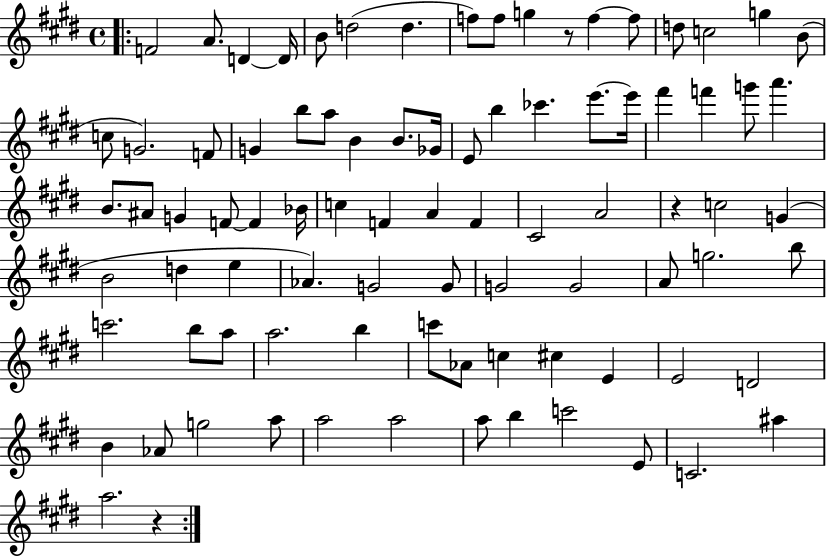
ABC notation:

X:1
T:
M:C
L:1/8
K:E
|: =F4 A3/2 =D2- =D/2 | B (=d4 =d3 | =f) =f =g2 z =f2- =f | =d =c4 =g2 (B |
=c =G6) =F | =G2 b a B2 B3/2 _G/2 | E b2 _c'3 e'3/2- e'/2 | f'2 =f'2 =g' a'3 |
B3/2 ^A =G2 =F- =F2 _B/2 | =c2 =F2 A2 =F2 | C4 A4 | z2 =c4 (=G2 |
B4 =d2 e2 | _A3) =G4 =G | =G4 =G4 | A =g6 b |
=c'6 b a | a6 b2 | =c' _A =c2 ^c2 E2 | E4 =D4 |
B2 _A =g4 =a | a4 a4 | a b2 =c'4 E | =C6 ^a2 |
a6 z2 :|